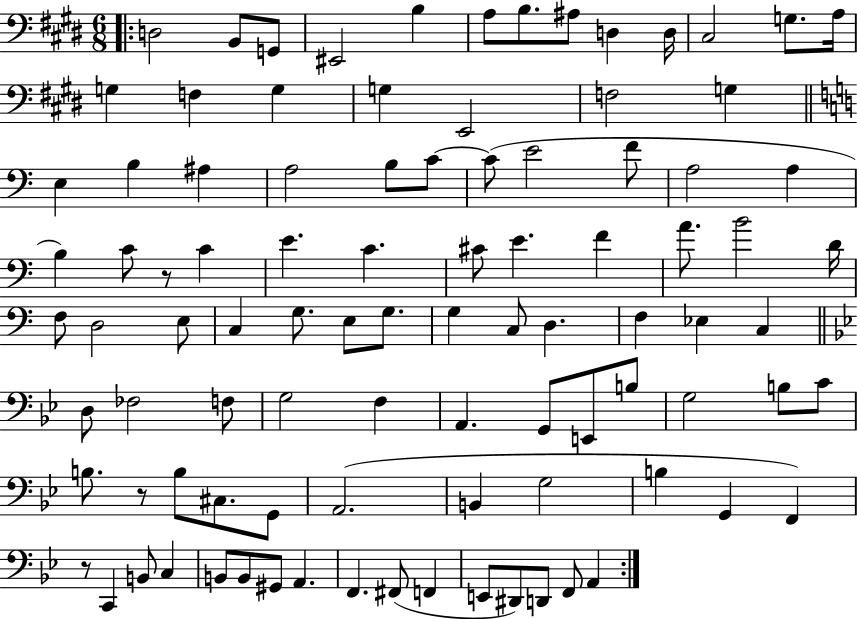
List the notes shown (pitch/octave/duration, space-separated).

D3/h B2/e G2/e E#2/h B3/q A3/e B3/e. A#3/e D3/q D3/s C#3/h G3/e. A3/s G3/q F3/q G3/q G3/q E2/h F3/h G3/q E3/q B3/q A#3/q A3/h B3/e C4/e C4/e E4/h F4/e A3/h A3/q B3/q C4/e R/e C4/q E4/q. C4/q. C#4/e E4/q. F4/q A4/e. B4/h D4/s F3/e D3/h E3/e C3/q G3/e. E3/e G3/e. G3/q C3/e D3/q. F3/q Eb3/q C3/q D3/e Fb3/h F3/e G3/h F3/q A2/q. G2/e E2/e B3/e G3/h B3/e C4/e B3/e. R/e B3/e C#3/e. G2/e A2/h. B2/q G3/h B3/q G2/q F2/q R/e C2/q B2/e C3/q B2/e B2/e G#2/e A2/q. F2/q. F#2/e F2/q E2/e D#2/e D2/e F2/e A2/q